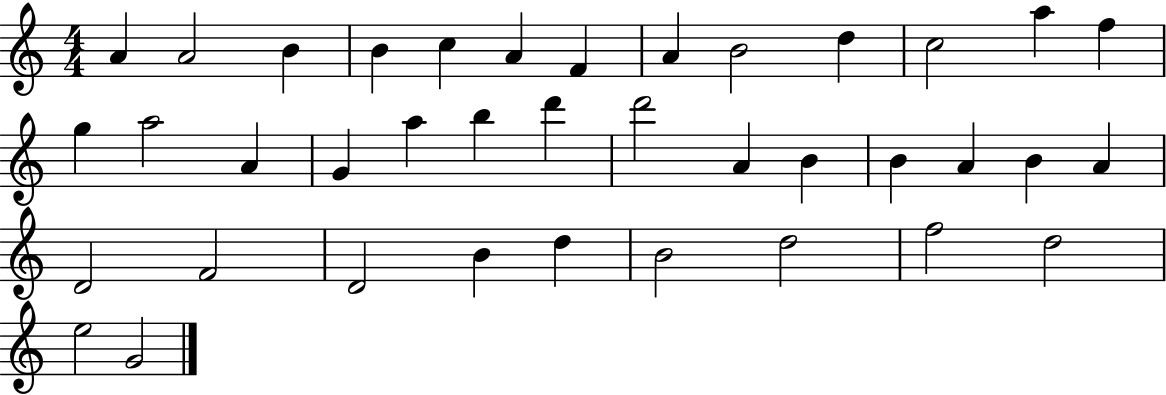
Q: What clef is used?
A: treble